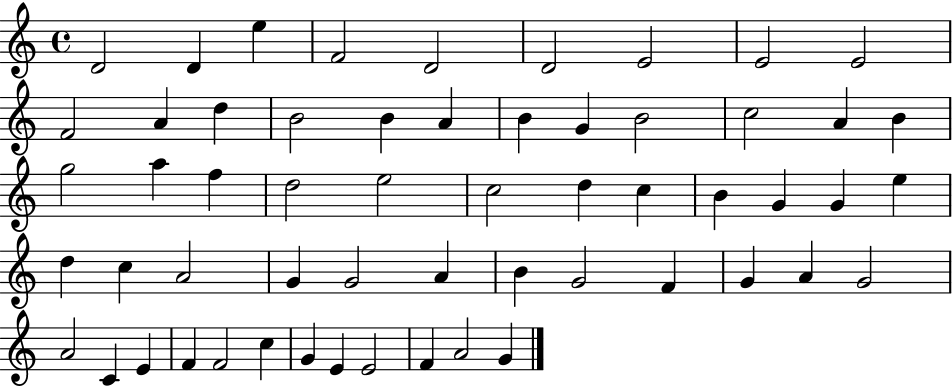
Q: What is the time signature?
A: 4/4